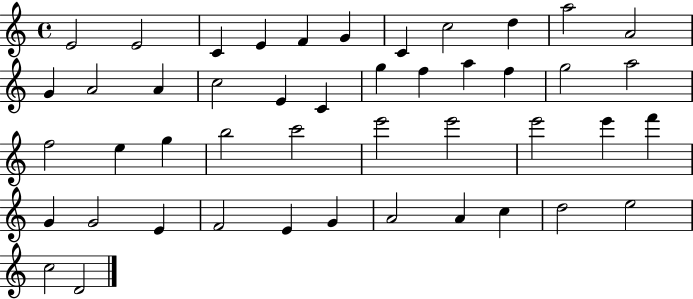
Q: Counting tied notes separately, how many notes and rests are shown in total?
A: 46